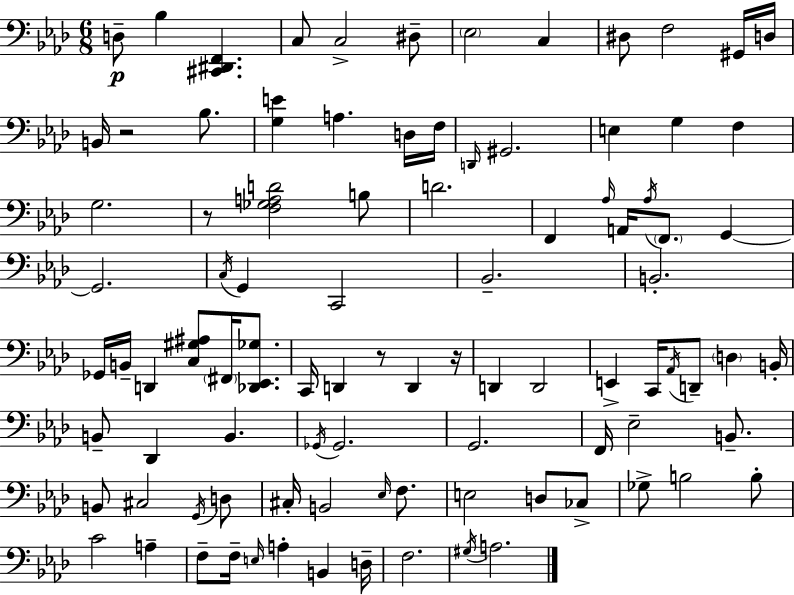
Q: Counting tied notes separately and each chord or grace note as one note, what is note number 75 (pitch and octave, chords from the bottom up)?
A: D3